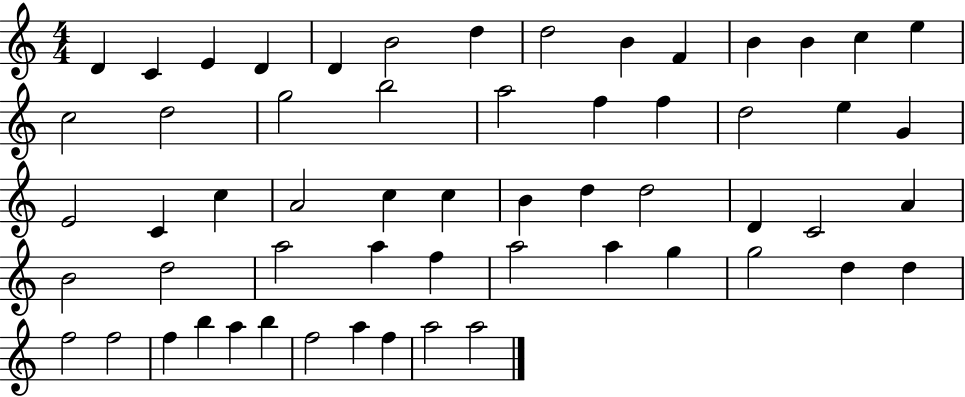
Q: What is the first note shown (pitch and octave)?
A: D4